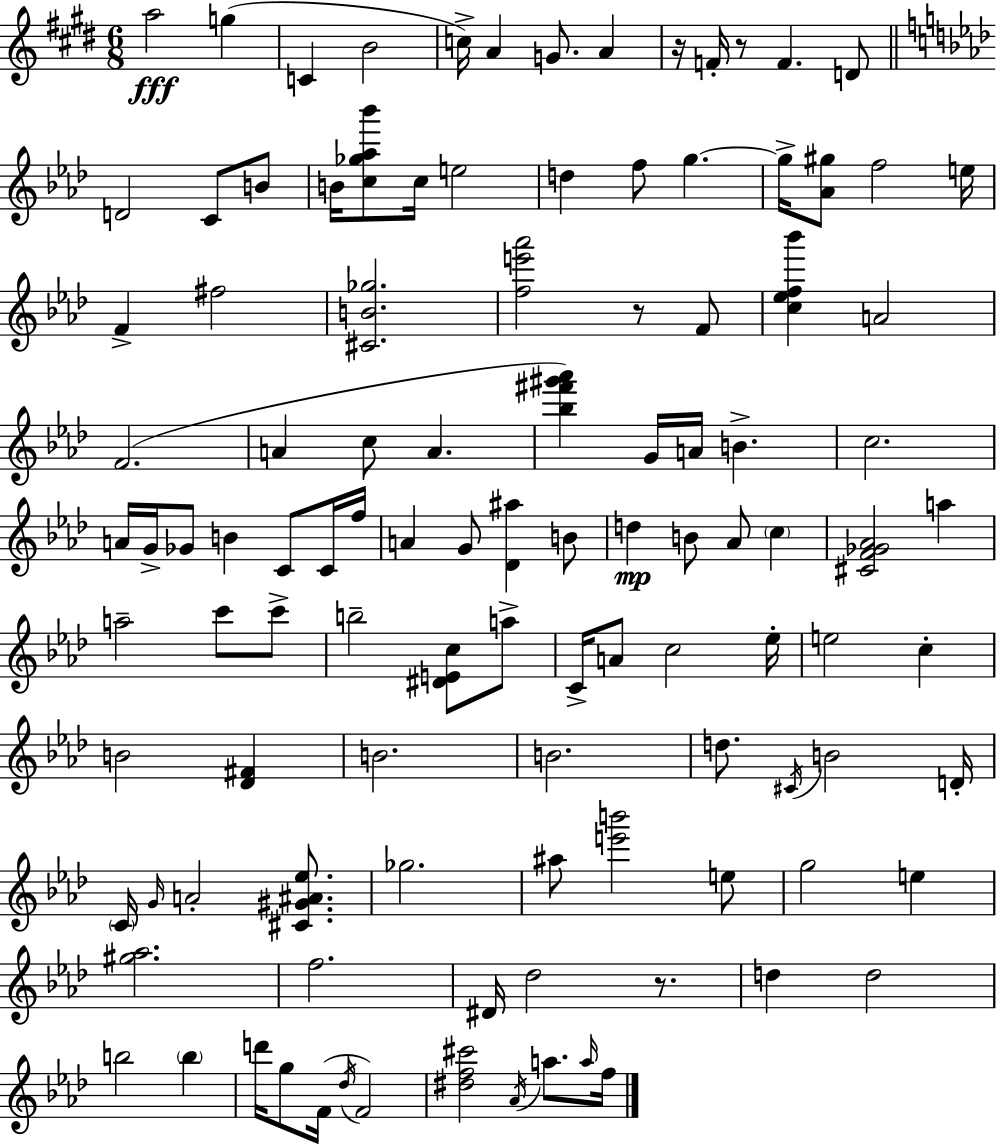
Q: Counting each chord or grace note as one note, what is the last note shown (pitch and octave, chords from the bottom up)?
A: F5